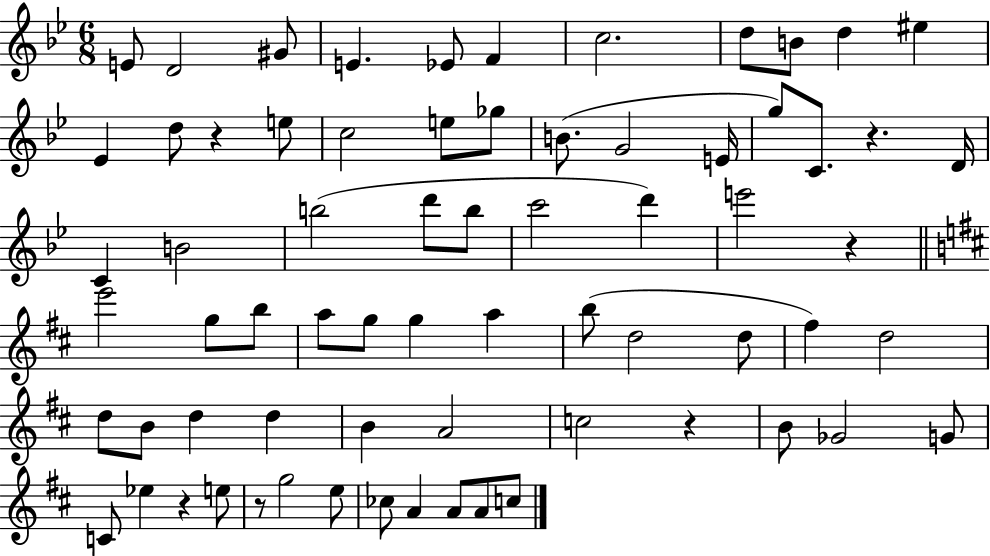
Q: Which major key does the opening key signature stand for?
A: Bb major